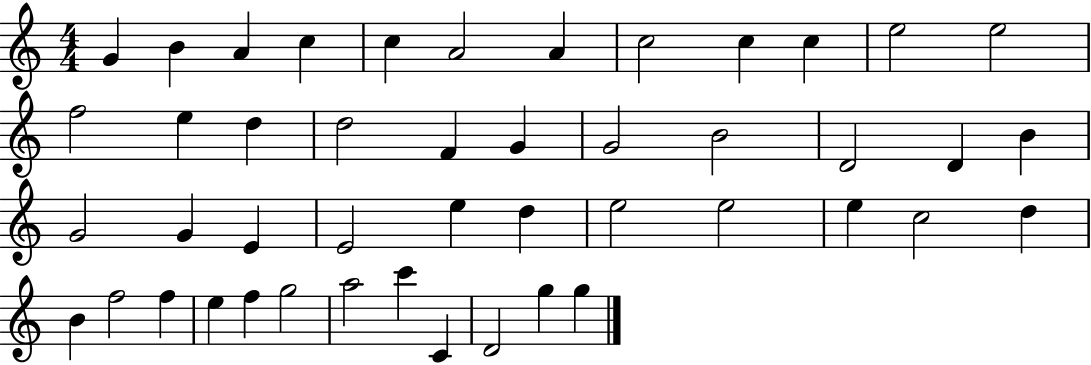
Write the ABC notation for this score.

X:1
T:
M:4/4
L:1/8
K:C
G2 B2 A2 c2 | c2 A4 A2 | c4 c2 c2 | e4 e4 |
f4 e2 d2 | d4 F2 G2 | G4 B4 | D4 D2 B2 |
G4 G2 E2 | E4 e2 d2 | e4 e4 | e2 c4 d2 |
B2 f4 f2 | e2 f2 g4 | a4 c'2 C2 | D4 g2 g2 |]